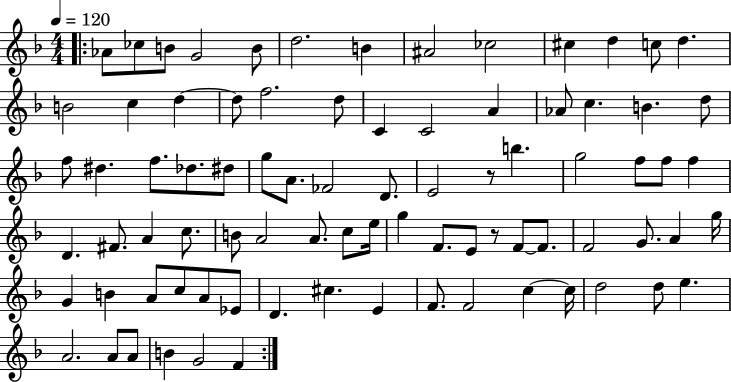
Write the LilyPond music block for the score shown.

{
  \clef treble
  \numericTimeSignature
  \time 4/4
  \key f \major
  \tempo 4 = 120
  \repeat volta 2 { \bar ".|:" aes'8 ces''8 b'8 g'2 b'8 | d''2. b'4 | ais'2 ces''2 | cis''4 d''4 c''8 d''4. | \break b'2 c''4 d''4~ | d''8 f''2. d''8 | c'4 c'2 a'4 | aes'8 c''4. b'4. d''8 | \break f''8 dis''4. f''8. des''8. dis''8 | g''8 a'8. fes'2 d'8. | e'2 r8 b''4. | g''2 f''8 f''8 f''4 | \break d'4. fis'8. a'4 c''8. | b'8 a'2 a'8. c''8 e''16 | g''4 f'8. e'8 r8 f'8~ f'8. | f'2 g'8. a'4 g''16 | \break g'4 b'4 a'8 c''8 a'8 ees'8 | d'4. cis''4. e'4 | f'8. f'2 c''4~ c''16 | d''2 d''8 e''4. | \break a'2. a'8 a'8 | b'4 g'2 f'4 | }
}